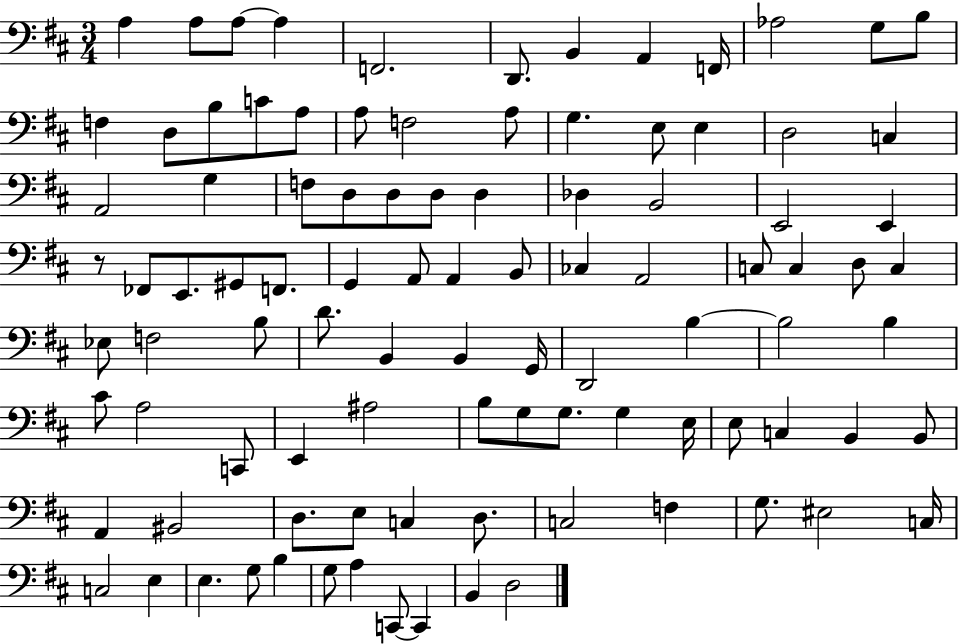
{
  \clef bass
  \numericTimeSignature
  \time 3/4
  \key d \major
  a4 a8 a8~ a4 | f,2. | d,8. b,4 a,4 f,16 | aes2 g8 b8 | \break f4 d8 b8 c'8 a8 | a8 f2 a8 | g4. e8 e4 | d2 c4 | \break a,2 g4 | f8 d8 d8 d8 d4 | des4 b,2 | e,2 e,4 | \break r8 fes,8 e,8. gis,8 f,8. | g,4 a,8 a,4 b,8 | ces4 a,2 | c8 c4 d8 c4 | \break ees8 f2 b8 | d'8. b,4 b,4 g,16 | d,2 b4~ | b2 b4 | \break cis'8 a2 c,8 | e,4 ais2 | b8 g8 g8. g4 e16 | e8 c4 b,4 b,8 | \break a,4 bis,2 | d8. e8 c4 d8. | c2 f4 | g8. eis2 c16 | \break c2 e4 | e4. g8 b4 | g8 a4 c,8~ c,4 | b,4 d2 | \break \bar "|."
}